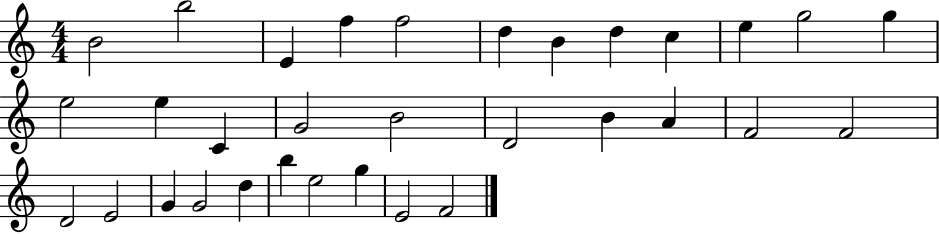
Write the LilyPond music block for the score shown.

{
  \clef treble
  \numericTimeSignature
  \time 4/4
  \key c \major
  b'2 b''2 | e'4 f''4 f''2 | d''4 b'4 d''4 c''4 | e''4 g''2 g''4 | \break e''2 e''4 c'4 | g'2 b'2 | d'2 b'4 a'4 | f'2 f'2 | \break d'2 e'2 | g'4 g'2 d''4 | b''4 e''2 g''4 | e'2 f'2 | \break \bar "|."
}